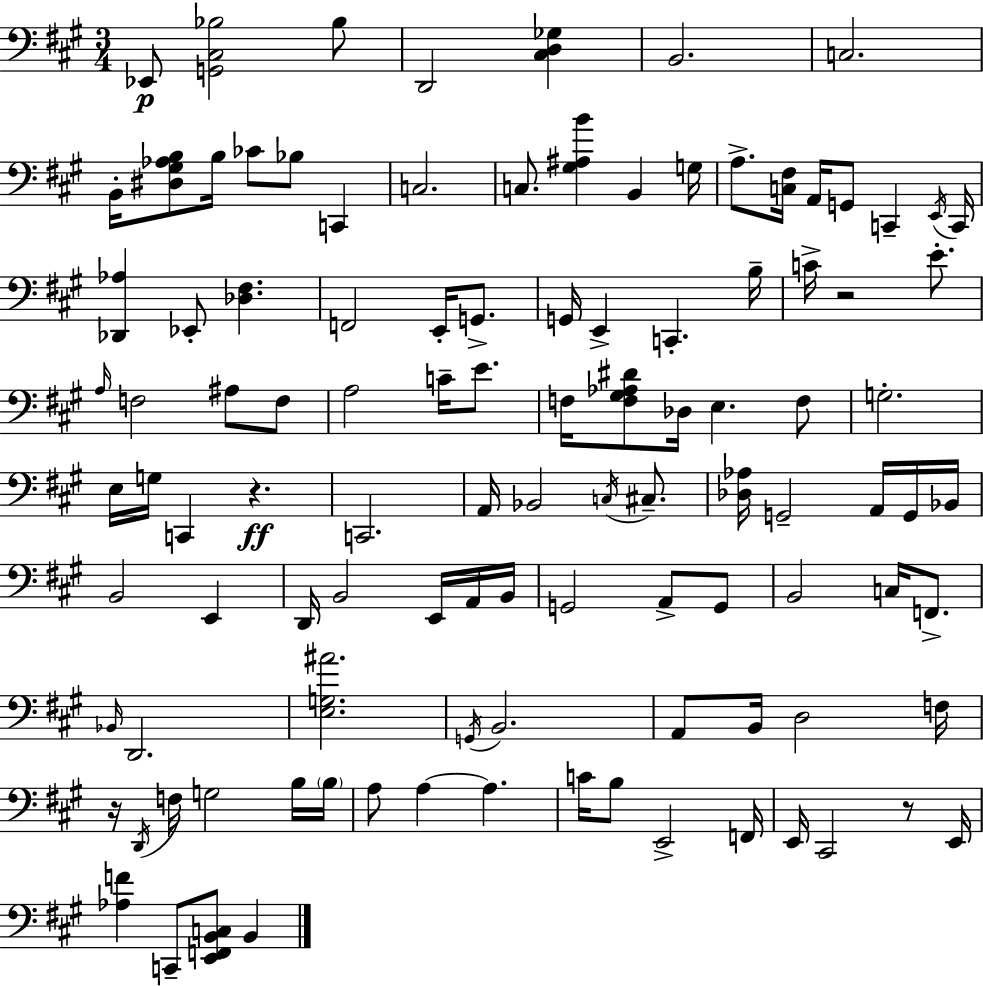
X:1
T:
M:3/4
L:1/8
K:A clef=bass
!p!_E,, [=G,,C,_B,]4 _B, | D,,4 [C,D,_G,]2 | B,,6 | =C,6 |
.B,,/2 [^D,G,_A,B,] B,/2 _C _B, =C,,2 | =C,6 | =C,3/2 [G,^A,B]2 B,,2 =G,/2 | !accent!A,3/2 [=C,F,]/2 A,,/2 =G,, !tenuto!=C,,2 {/E,,/2} =C,,/2 |
[_D,,_A,]2 ._E,, [_D,F,]3 | =F,,4 .E,,/2 !accent!=G,,3/2 | =G,,/2 !accent!E,,2 .=C,,3 !tenuto!B,/2 | !accent!=C/2 z4 .E3/2 |
{A,/2} =F,4 ^A, =F, | A,4 !tenuto!=C/2 E3/2 | =F,/2 [=F,G,_A,^D] _D,/2 E,3 =F, | .=G,6 |
E,/2 =G,/2 =C,,2 !ff!z3 | =C,,6 | A,,/2 _B,,4 {/=C,/2} !tenuto!^C,3/2 | [_D,_A,]/2 !tenuto!=G,,4 =A,,/2 =G,,/2 _B,,/2 |
B,,4 E,,2 | D,,/2 B,,4 E,,/2 A,,/2 B,,/2 | =G,,4 !accent!A,, =G,, | B,,4 =C,/2 !accent!=F,,3/2 |
{_B,,/2} D,,6 | [E,=G,^A]6 | {/=G,,/2} B,,6 | A,, B,,/2 D,4 =F,/2 |
z/2 {/D,,/2} =F,/2 =G,4 B,/2 B,/2 | A, A,2- A,3 | =C/2 B, !accent!E,,4 =F,,/2 | E,,/2 C,,4 z E,,/2 |
[_A,=F]2 !tenuto!=C,, [E,,=F,,B,,=C,] B,,2 |]